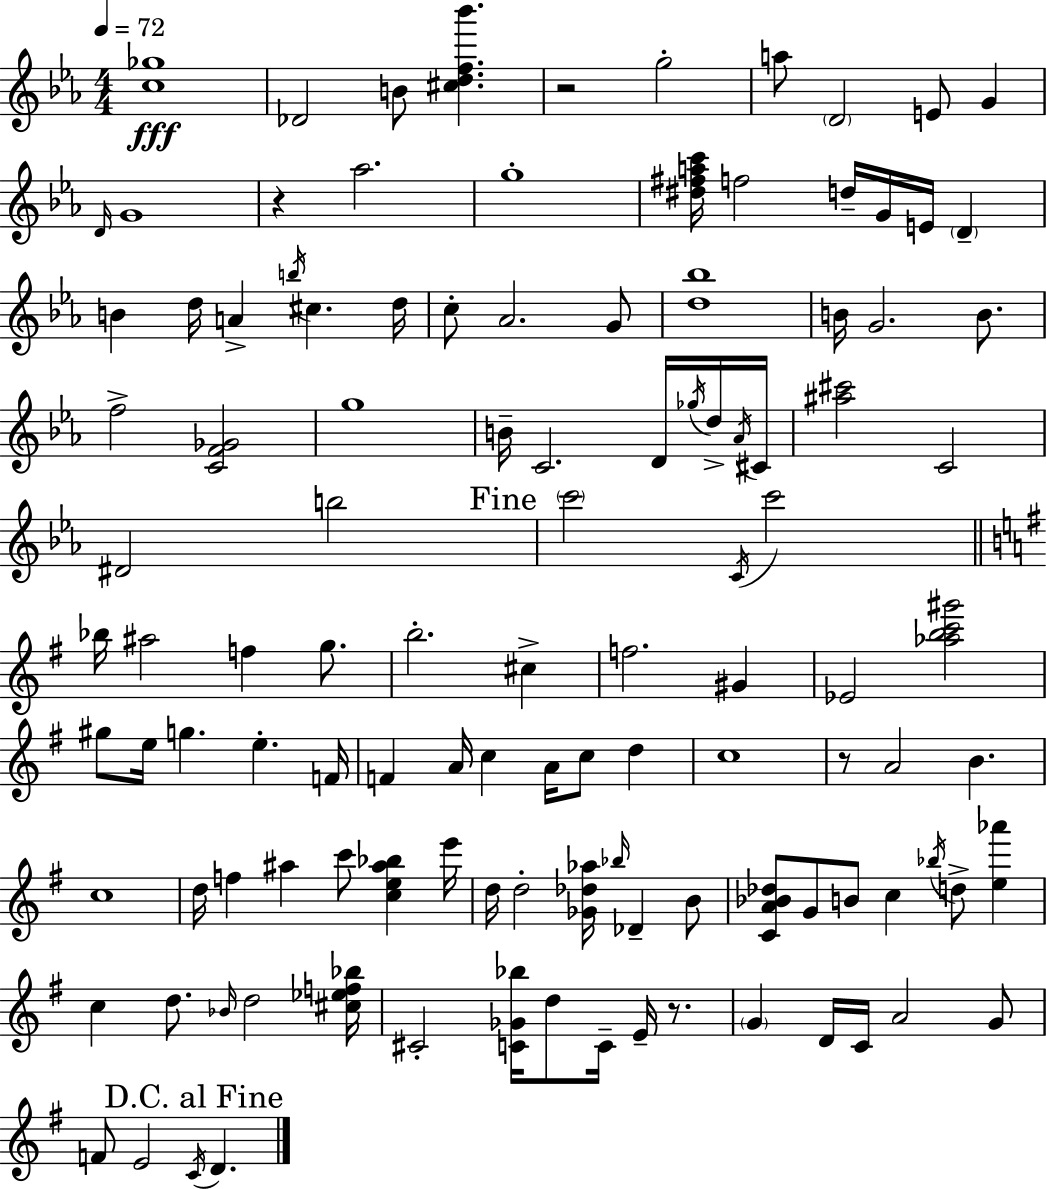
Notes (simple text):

[C5,Gb5]/w Db4/h B4/e [C#5,D5,F5,Bb6]/q. R/h G5/h A5/e D4/h E4/e G4/q {D4/s} G4/w R/q Ab5/h. G5/w [D#5,F#5,A5,C6]/s F5/h D5/s G4/s E4/s D4/q B4/q D5/s A4/q {B5/s} C#5/q. D5/s C5/e Ab4/h. G4/e [D5,Bb5]/w B4/s G4/h. B4/e. F5/h [C4,F4,Gb4]/h G5/w B4/s C4/h. D4/s {Gb5/s} D5/s {Ab4/s} C#4/s [A#5,C#6]/h C4/h D#4/h B5/h C6/h {C4/s} C6/h Bb5/s A#5/h F5/q G5/e. B5/h. C#5/q F5/h. G#4/q Eb4/h [Ab5,B5,C6,G#6]/h G#5/e E5/s G5/q. E5/q. F4/s F4/q A4/s C5/q A4/s C5/e D5/q C5/w R/e A4/h B4/q. C5/w D5/s F5/q A#5/q C6/e [C5,E5,A#5,Bb5]/q E6/s D5/s D5/h [Gb4,Db5,Ab5]/s {Bb5/s} Db4/q B4/e [C4,A4,Bb4,Db5]/e G4/e B4/e C5/q {Bb5/s} D5/e [E5,Ab6]/q C5/q D5/e. {Bb4/s} D5/h [C#5,Eb5,F5,Bb5]/s C#4/h [C4,Gb4,Bb5]/s D5/e C4/s E4/s R/e. G4/q D4/s C4/s A4/h G4/e F4/e E4/h {C4/s} D4/q.